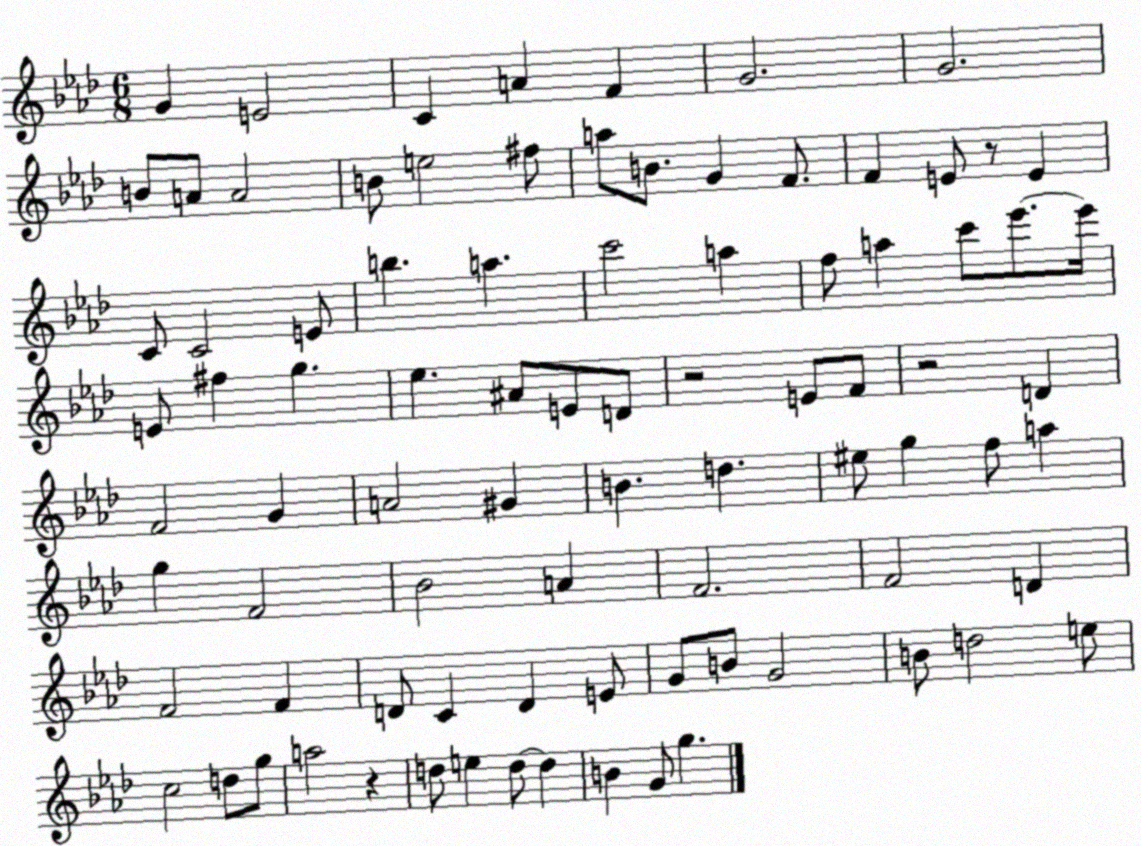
X:1
T:
M:6/8
L:1/8
K:Ab
G2 =E4 | C2 =A2 F2 | G6 | G6 |
=B =A =A4 | =B =e4 ^f | =a =B3/2 G2 F3/2 | F2 =E z =E2 |
C C4 =E | =b3 =a3 | c'4 =a2 | f =a2 c' e'3/2- e'/2 |
=E ^f2 g3 | e3 ^A =E =D | z4 =E F | z4 =D2 |
F4 G2 | =A4 ^G2 | =B3 =d3 | ^e g2 f =a2 |
g2 F4 | B4 =A2 | F6 | F4 =D2 |
F4 F2 | =D C2 =D2 =E | G =B G4 | =B =d4 =e |
c4 =d g | =a4 z2 | =d =e2 =d- =d2 | =B2 G g3 |]